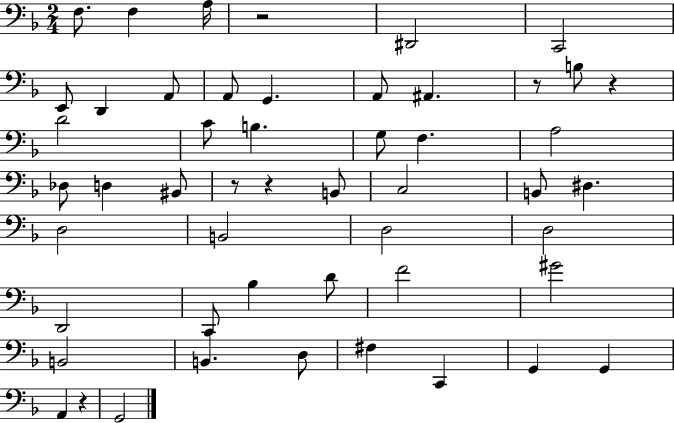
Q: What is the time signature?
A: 2/4